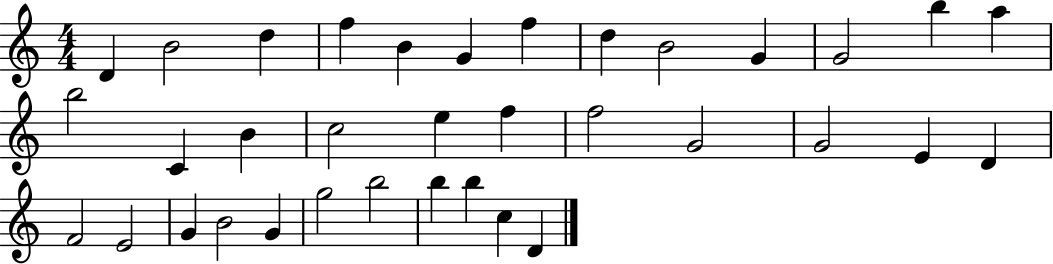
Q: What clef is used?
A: treble